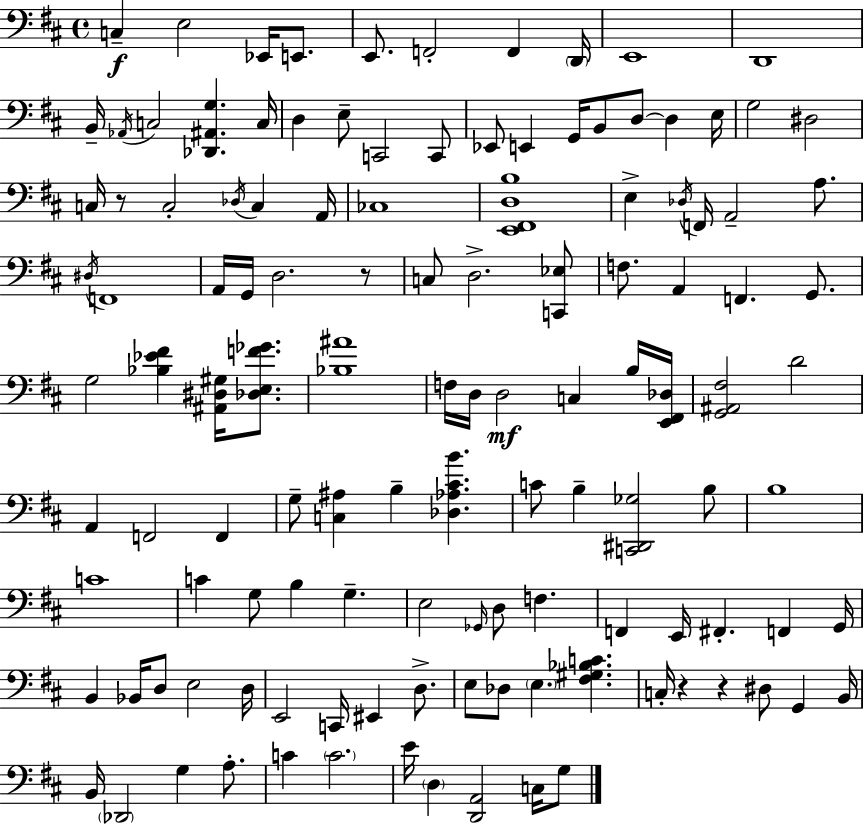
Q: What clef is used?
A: bass